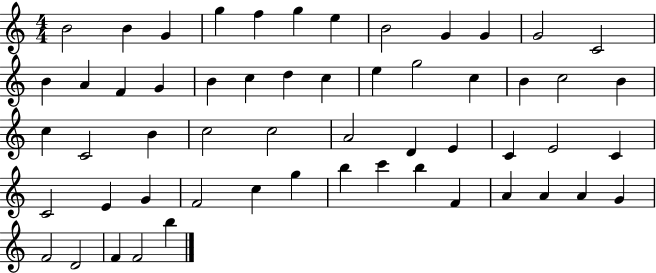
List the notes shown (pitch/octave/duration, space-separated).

B4/h B4/q G4/q G5/q F5/q G5/q E5/q B4/h G4/q G4/q G4/h C4/h B4/q A4/q F4/q G4/q B4/q C5/q D5/q C5/q E5/q G5/h C5/q B4/q C5/h B4/q C5/q C4/h B4/q C5/h C5/h A4/h D4/q E4/q C4/q E4/h C4/q C4/h E4/q G4/q F4/h C5/q G5/q B5/q C6/q B5/q F4/q A4/q A4/q A4/q G4/q F4/h D4/h F4/q F4/h B5/q